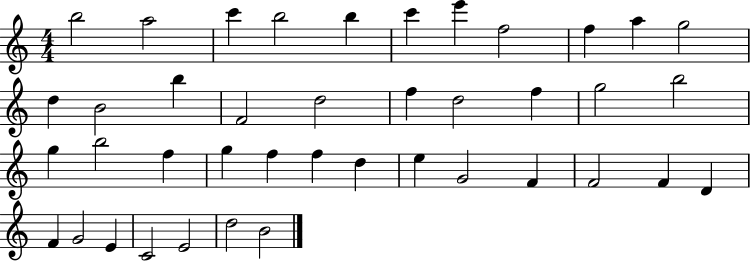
B5/h A5/h C6/q B5/h B5/q C6/q E6/q F5/h F5/q A5/q G5/h D5/q B4/h B5/q F4/h D5/h F5/q D5/h F5/q G5/h B5/h G5/q B5/h F5/q G5/q F5/q F5/q D5/q E5/q G4/h F4/q F4/h F4/q D4/q F4/q G4/h E4/q C4/h E4/h D5/h B4/h